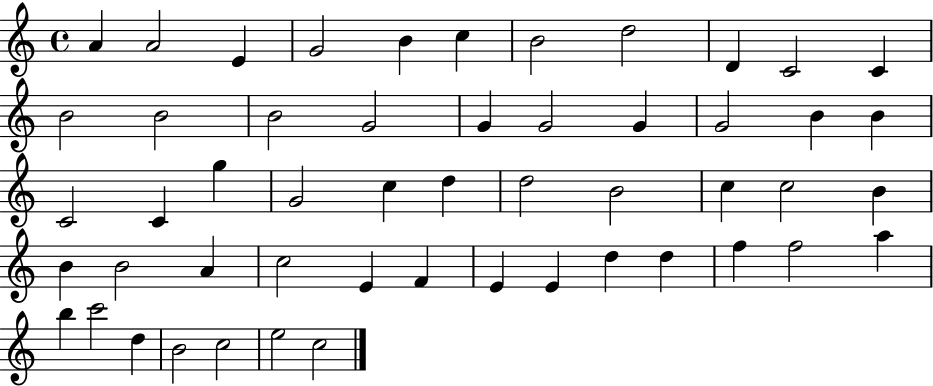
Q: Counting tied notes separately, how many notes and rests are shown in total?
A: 52